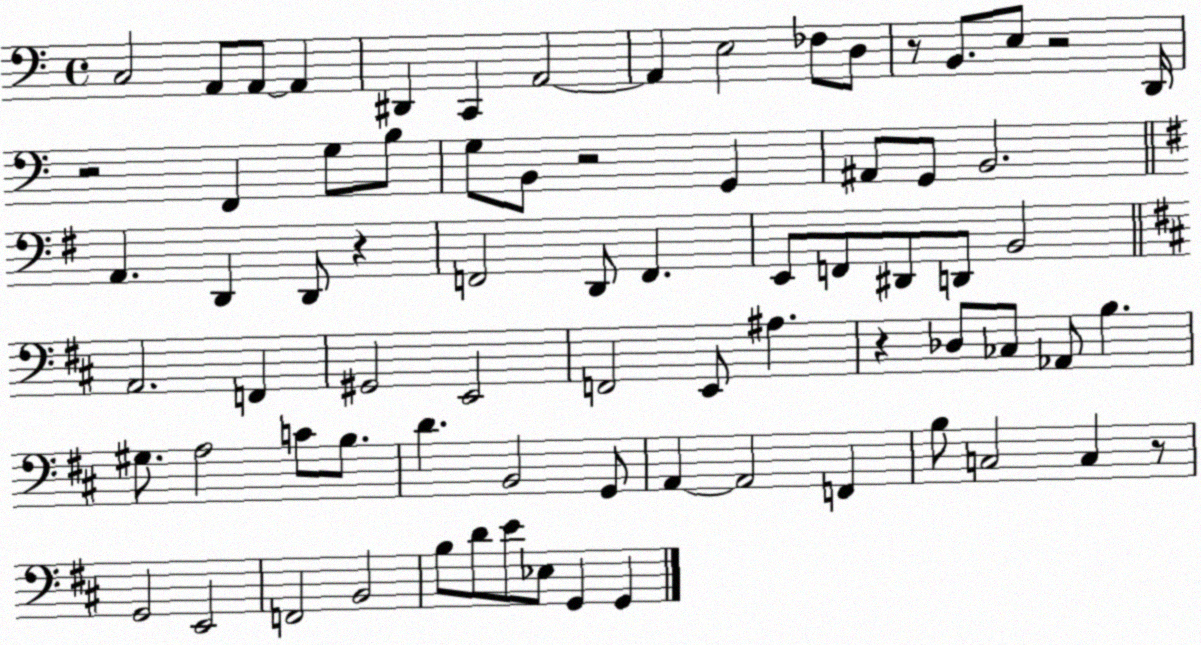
X:1
T:
M:C
L:1/8
K:C clef=bass
C,4 A,, A,,- A,,2 | ^D,,2 C,,2 A,,4- | A,,2 E,4 _F, D, | z B,,3/2 E, z4 D,,/2 |
z4 F,,2 G, B, | G, B,, z4 G,,2 | ^A,, G,, B,,6 ||
K:G clef=bass
A,,3 D,,2 D,, z2 | =F,,4 D,, =F,,3 | E,, =F,, ^D,, =D,, B,,4 ||
K:Bm clef=bass
A,,6 =F,,2 | ^G,,4 E,,4 | =F,,4 E,, ^A,3 | z2 _D, _C, _A,, B,3 |
^G,3/2 A,4 =C B,3/2 | D3 B,,4 G,, | A,,2- A,,4 =F,,2 | B, =C,4 =C,2 z |
G,,4 E,,4 | =F,,4 B,,4 | B, D E _E, G,,2 G,,2 |]